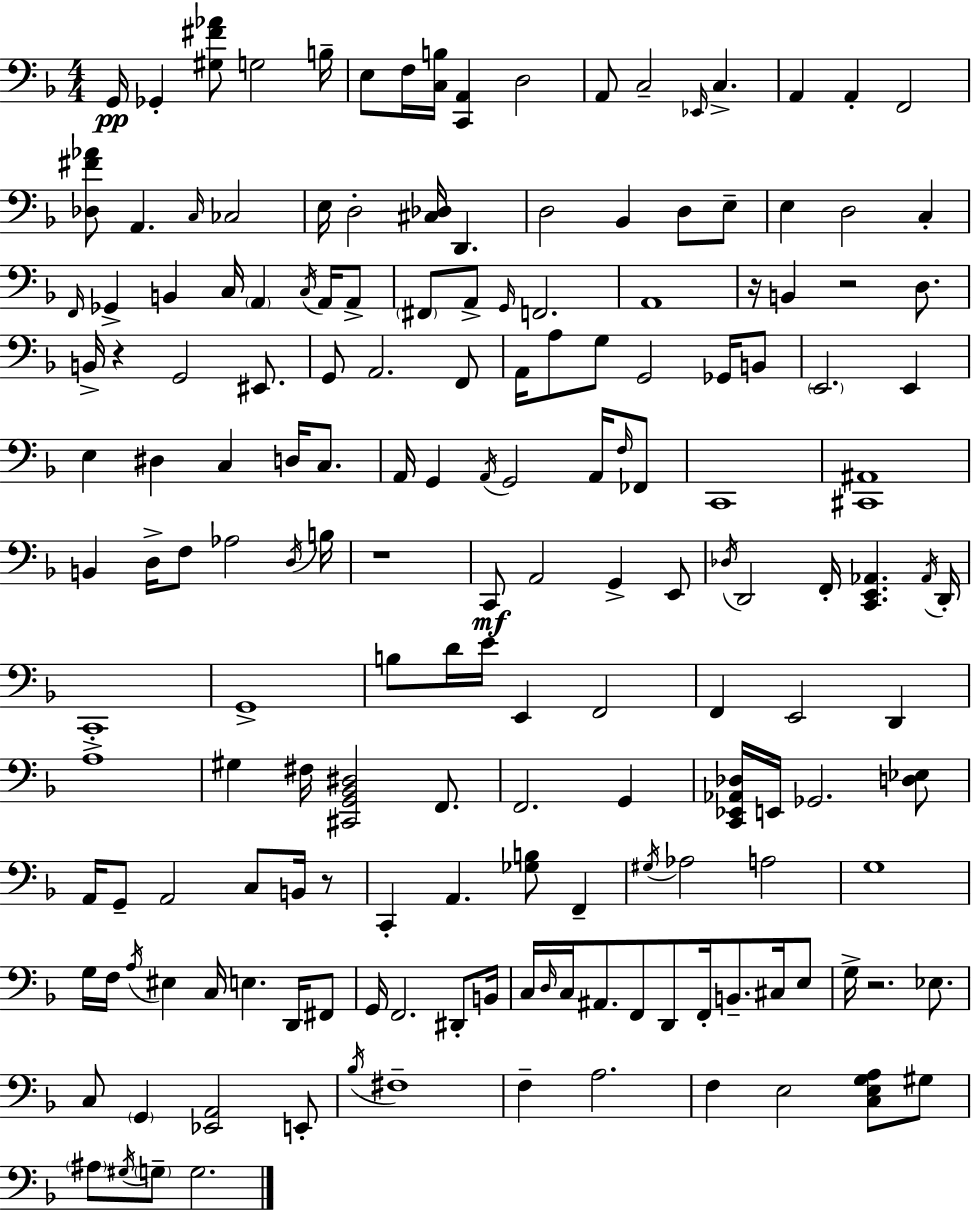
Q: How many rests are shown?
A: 6